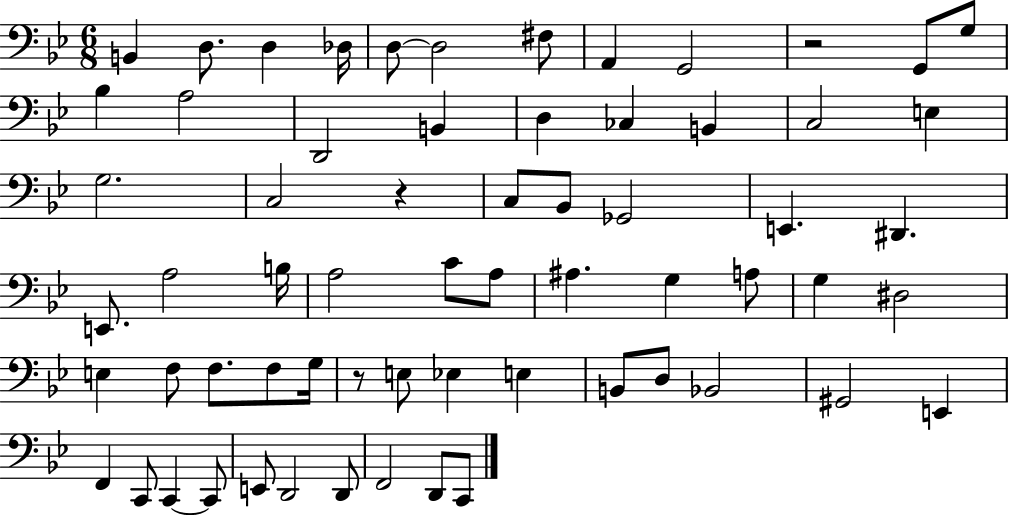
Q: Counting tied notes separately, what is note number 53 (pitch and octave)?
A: C2